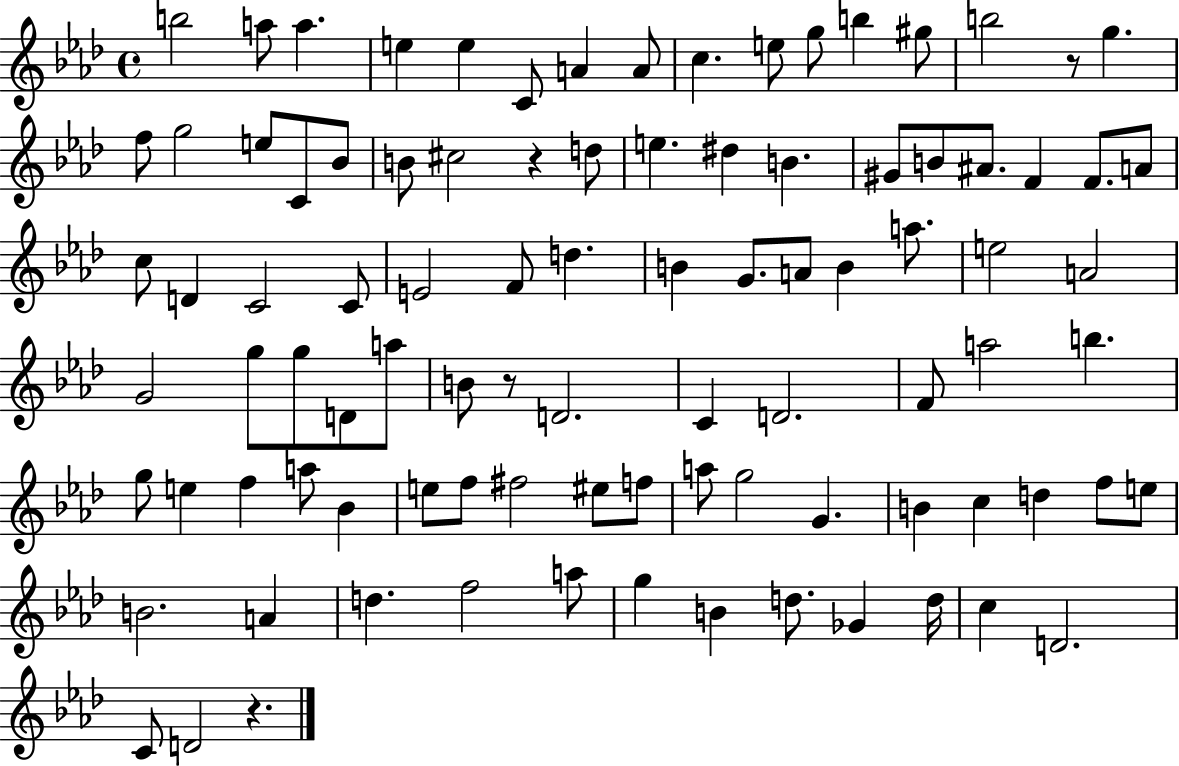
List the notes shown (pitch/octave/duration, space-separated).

B5/h A5/e A5/q. E5/q E5/q C4/e A4/q A4/e C5/q. E5/e G5/e B5/q G#5/e B5/h R/e G5/q. F5/e G5/h E5/e C4/e Bb4/e B4/e C#5/h R/q D5/e E5/q. D#5/q B4/q. G#4/e B4/e A#4/e. F4/q F4/e. A4/e C5/e D4/q C4/h C4/e E4/h F4/e D5/q. B4/q G4/e. A4/e B4/q A5/e. E5/h A4/h G4/h G5/e G5/e D4/e A5/e B4/e R/e D4/h. C4/q D4/h. F4/e A5/h B5/q. G5/e E5/q F5/q A5/e Bb4/q E5/e F5/e F#5/h E#5/e F5/e A5/e G5/h G4/q. B4/q C5/q D5/q F5/e E5/e B4/h. A4/q D5/q. F5/h A5/e G5/q B4/q D5/e. Gb4/q D5/s C5/q D4/h. C4/e D4/h R/q.